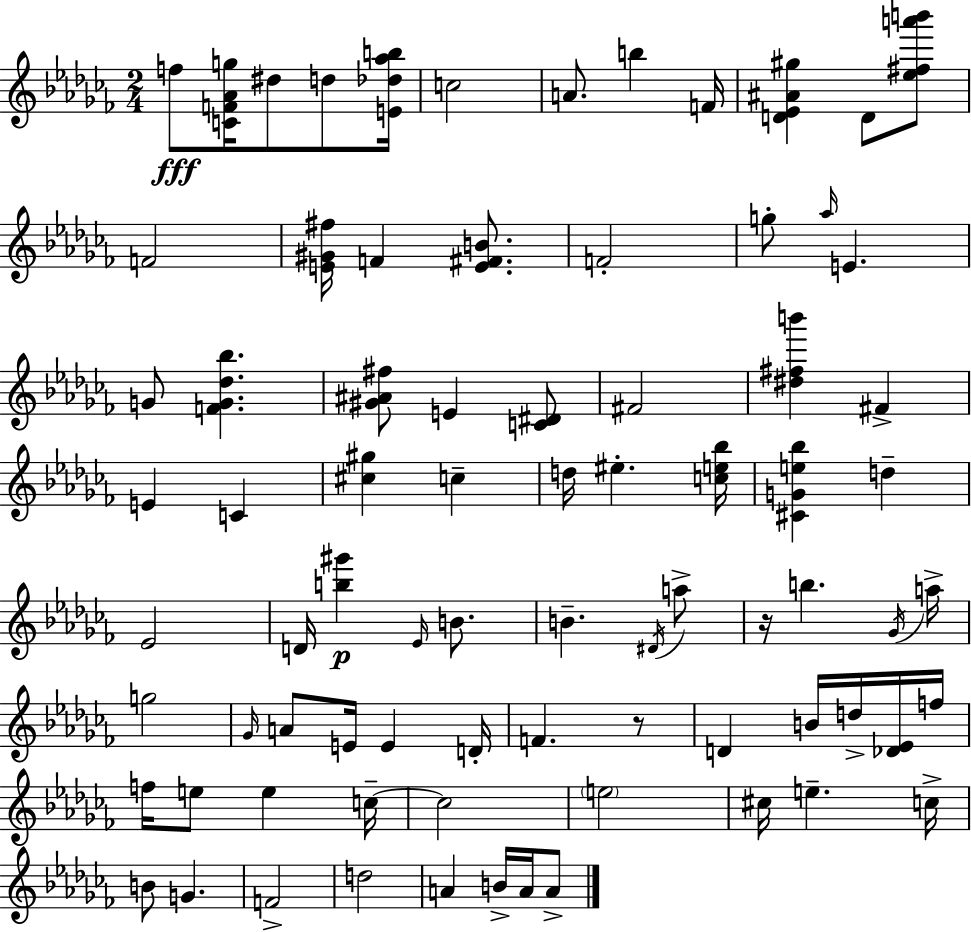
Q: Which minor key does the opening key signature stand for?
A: Ab minor